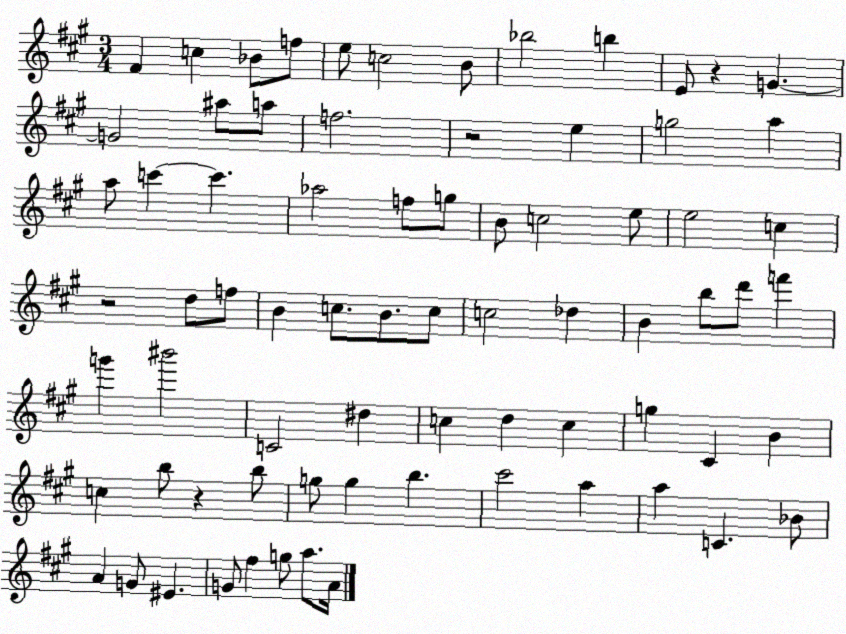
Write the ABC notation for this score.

X:1
T:
M:3/4
L:1/8
K:A
F2 =c2 _B =f | e =c4 B | _b4 =b2 | E z2 =G3- |
=G4 ^a =a | =f6 | z4 e2 | =g4 a2 |
a =c'2- =c'3 | _a4 =f =g | B =c4 e | e4 =c2 |
z4 d =f | B2 =c3/2 B3/2 =c | =c4 _d2 | B2 b d' =f'2 |
=g'2 ^b'4 | =C4 ^d2 | =c2 d2 =c2 | =g2 C2 B2 |
=c2 b z2 b | =g =g2 b3 | c'4 a2 | a2 =C3 _B |
A2 =G ^E3 | =G f2 =g a3/2 A/2 |]